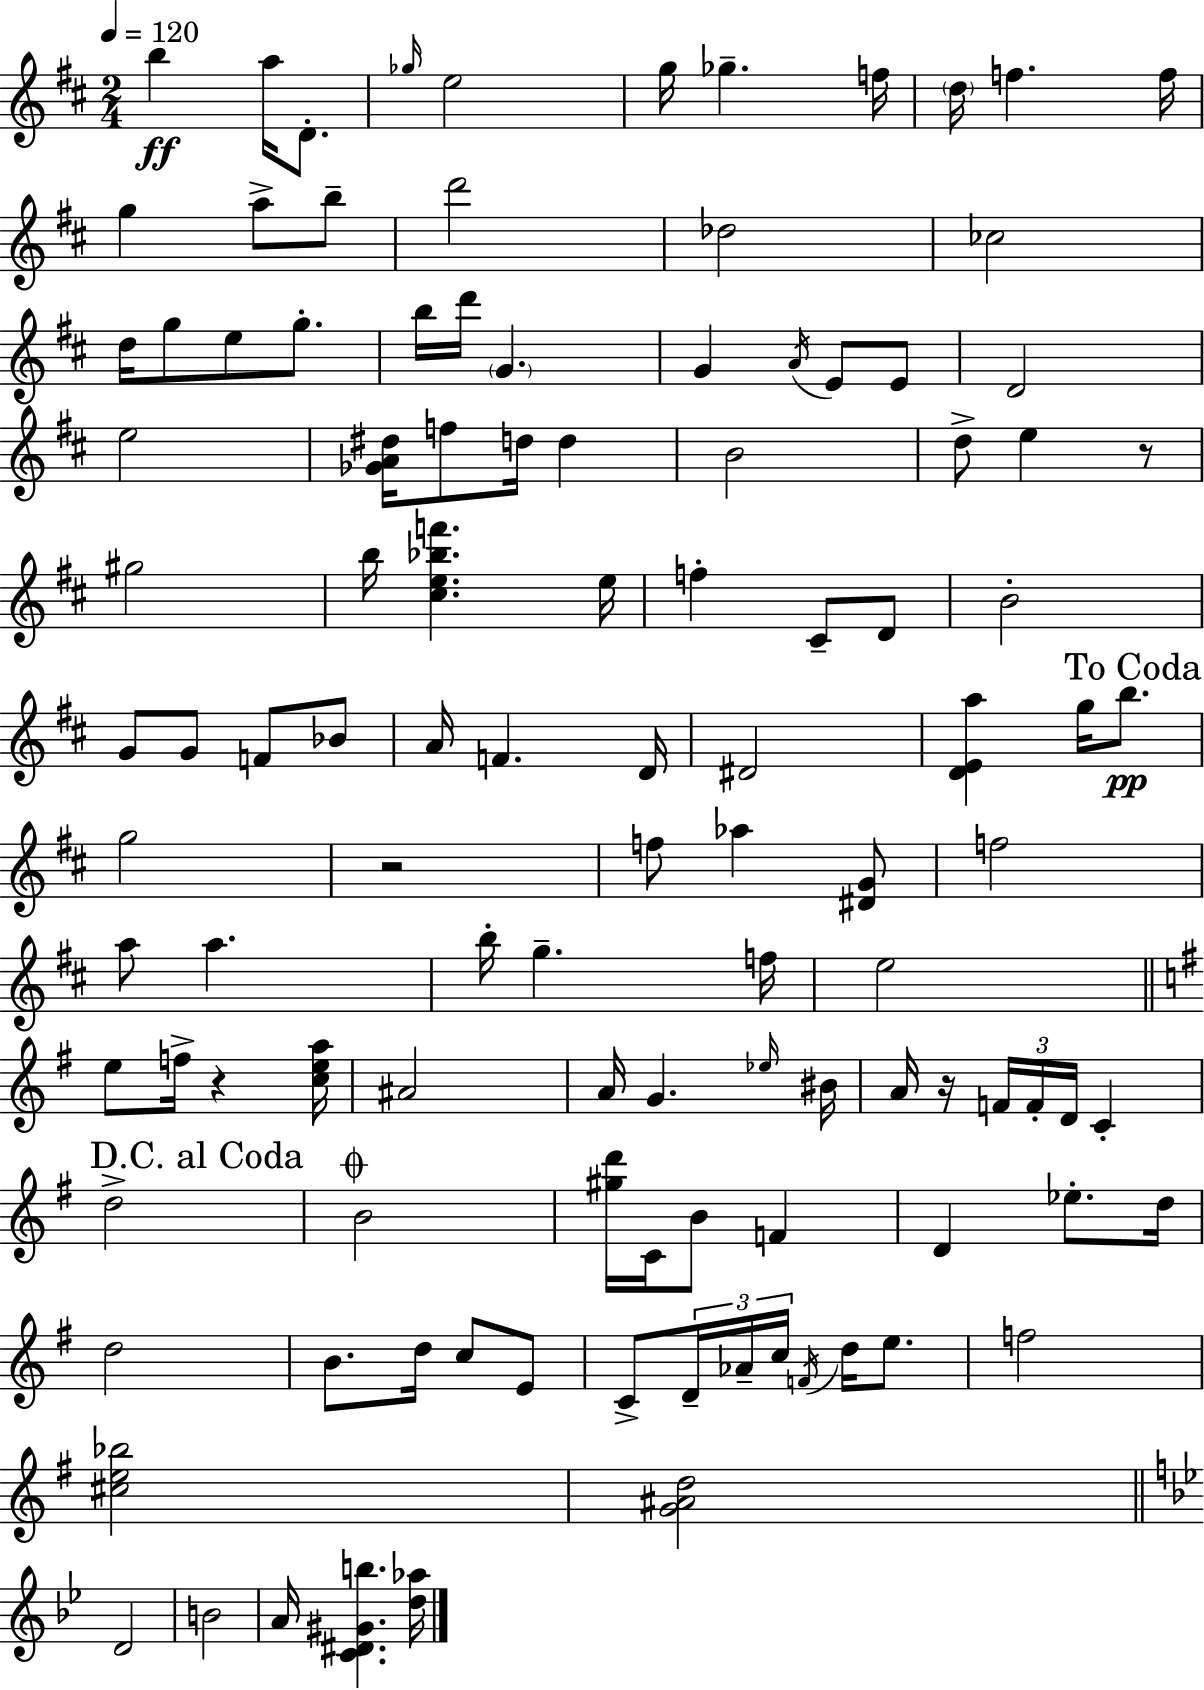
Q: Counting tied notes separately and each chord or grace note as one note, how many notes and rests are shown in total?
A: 113